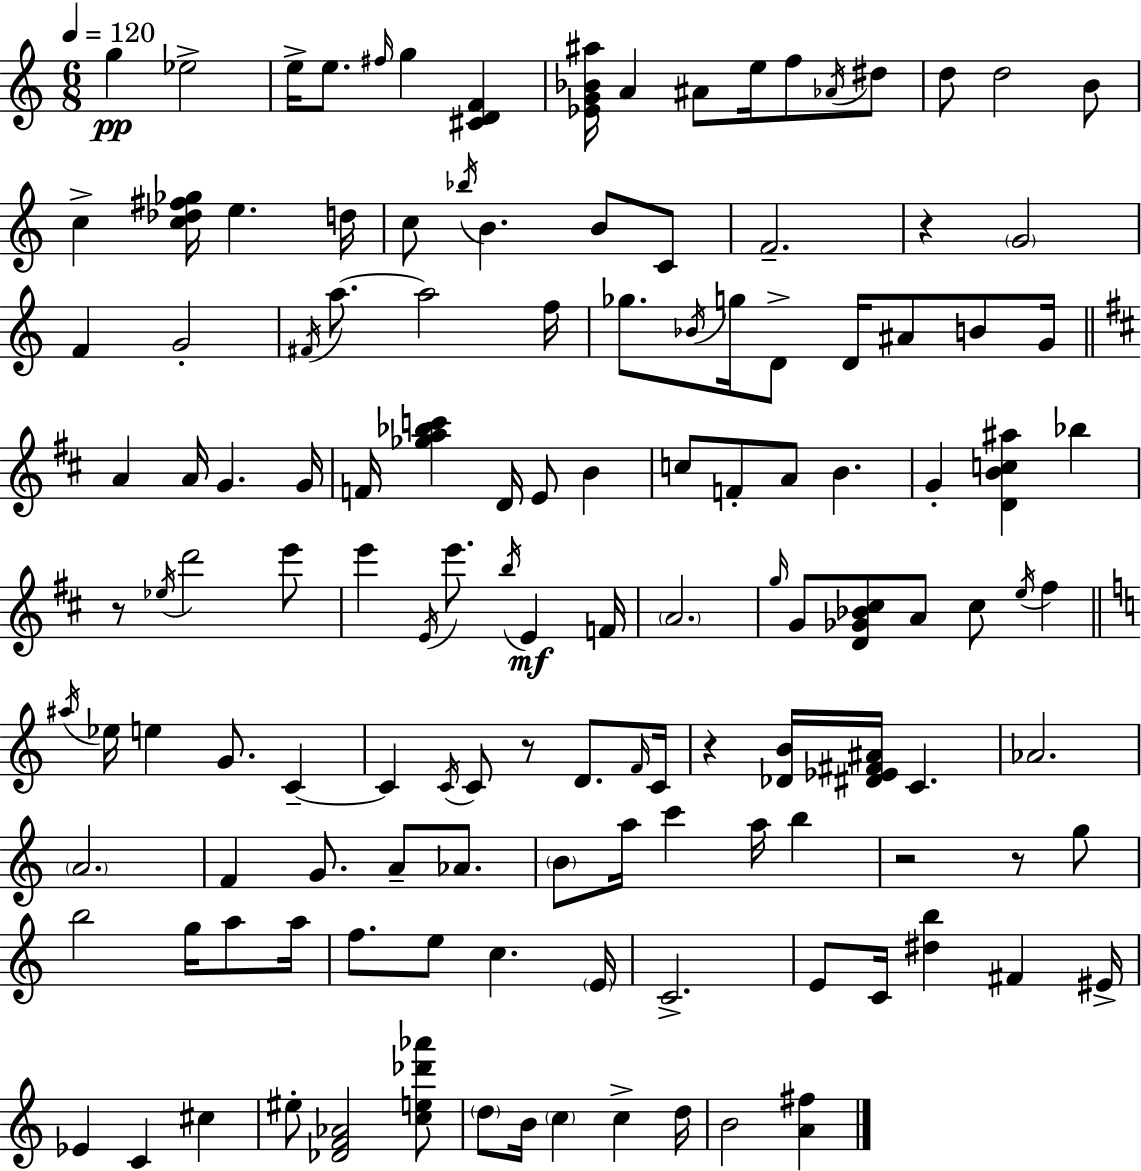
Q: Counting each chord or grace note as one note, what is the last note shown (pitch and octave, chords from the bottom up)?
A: [A4,F#5]